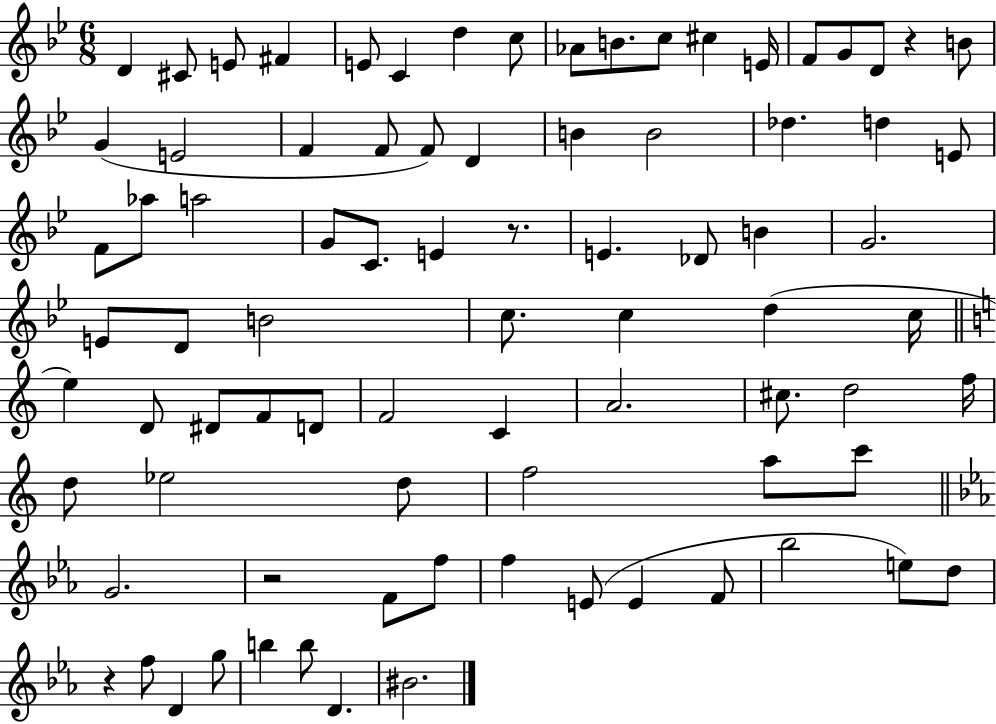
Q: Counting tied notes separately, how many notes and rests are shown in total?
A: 83